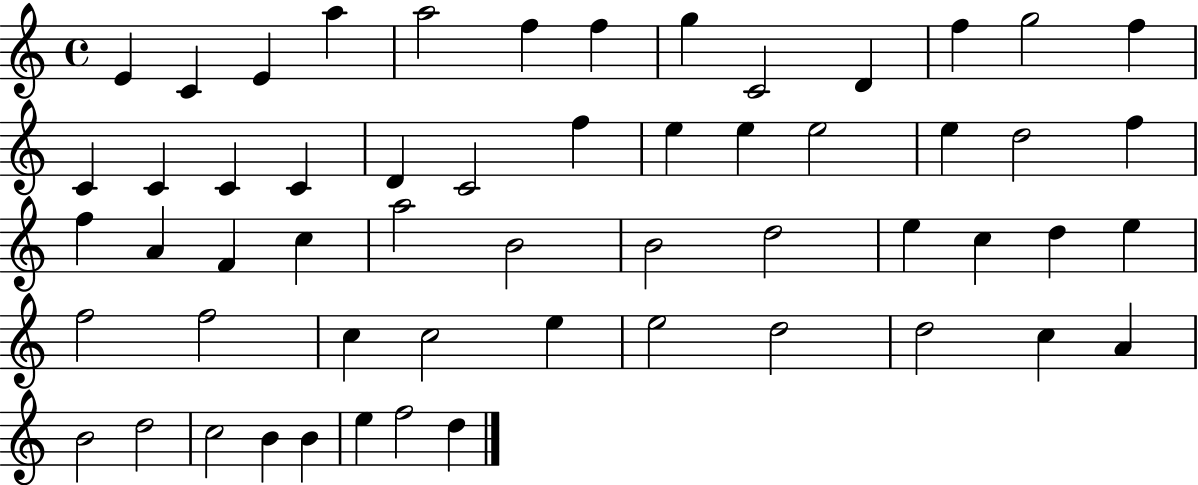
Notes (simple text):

E4/q C4/q E4/q A5/q A5/h F5/q F5/q G5/q C4/h D4/q F5/q G5/h F5/q C4/q C4/q C4/q C4/q D4/q C4/h F5/q E5/q E5/q E5/h E5/q D5/h F5/q F5/q A4/q F4/q C5/q A5/h B4/h B4/h D5/h E5/q C5/q D5/q E5/q F5/h F5/h C5/q C5/h E5/q E5/h D5/h D5/h C5/q A4/q B4/h D5/h C5/h B4/q B4/q E5/q F5/h D5/q